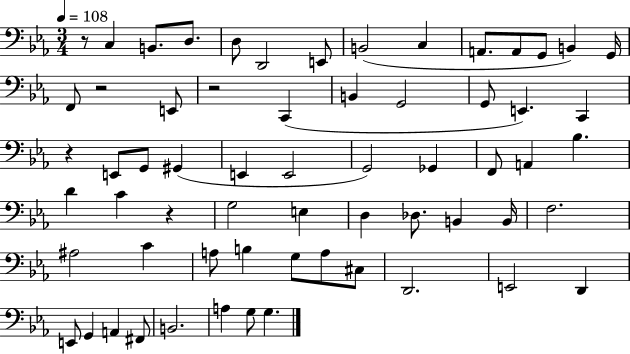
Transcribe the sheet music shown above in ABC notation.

X:1
T:
M:3/4
L:1/8
Q:1/4=108
K:Eb clef=bass
z C,2 =B,,3/2 D,3/2 | D, D,,4 =E,, | (=B,,4 C,2 | =A,,3/2 =A,, G,, =B,,2) G,,/2 |
F,, z4 =E,, | z4 (C,,2 | =B,,2 G,,4 | G,, =E,,3) C,,2 |
z2 =E,, G,, (^G,,2 | =E,,2 =E,,4 | G,,4) _G,,2 | F,, =A,,2 B,3 |
D2 C2 z2 | G,4 =E,2 | D,2 _D,3/2 =B,,2 =B,,/2 | F,6 |
^A,4 C2 | =A, =B,2 G, =A, ^C, | D,,6 | =E,,4 D,,2 |
=E,, G,,2 =A,,2 ^F,, | =B,,6 | =A,2 G, G,3 |]